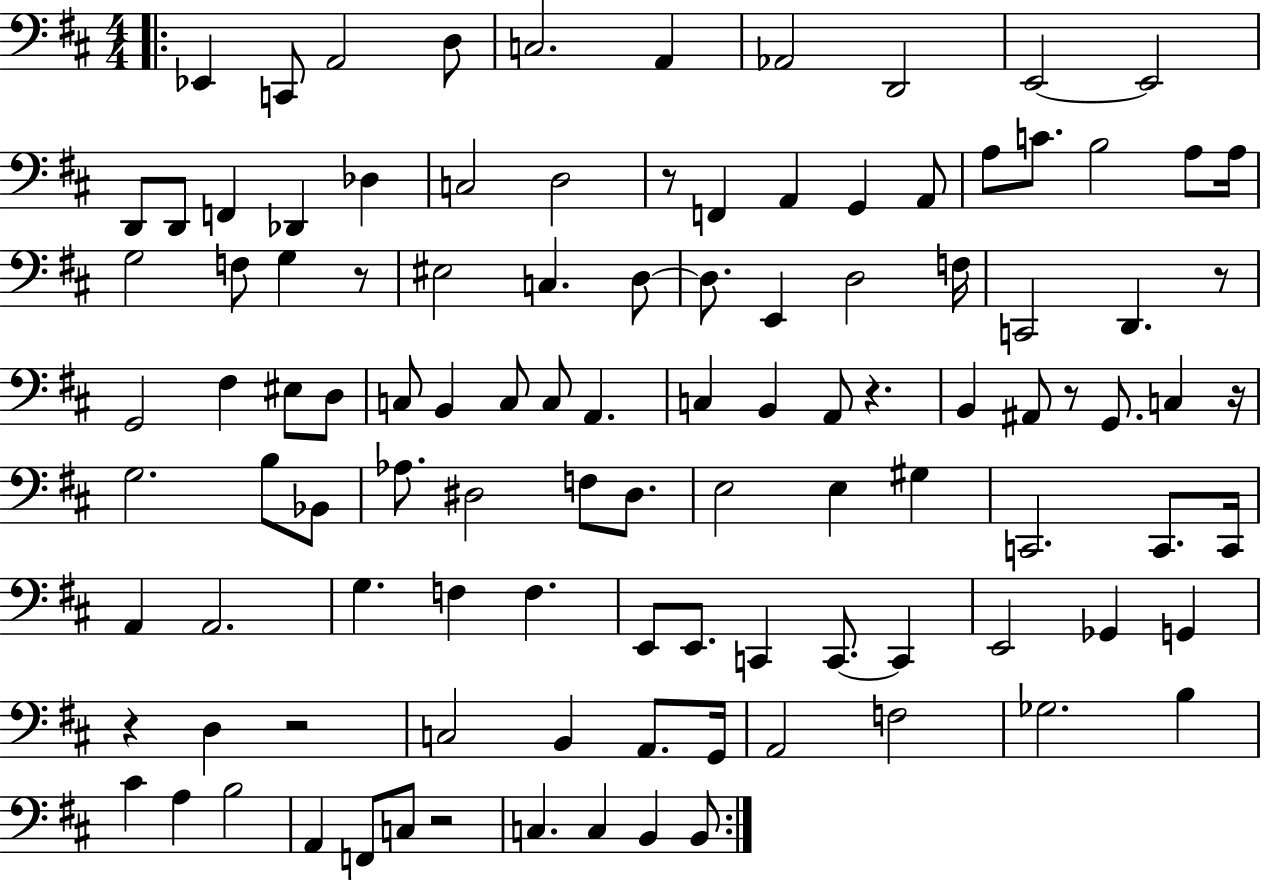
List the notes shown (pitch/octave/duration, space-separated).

Eb2/q C2/e A2/h D3/e C3/h. A2/q Ab2/h D2/h E2/h E2/h D2/e D2/e F2/q Db2/q Db3/q C3/h D3/h R/e F2/q A2/q G2/q A2/e A3/e C4/e. B3/h A3/e A3/s G3/h F3/e G3/q R/e E#3/h C3/q. D3/e D3/e. E2/q D3/h F3/s C2/h D2/q. R/e G2/h F#3/q E#3/e D3/e C3/e B2/q C3/e C3/e A2/q. C3/q B2/q A2/e R/q. B2/q A#2/e R/e G2/e. C3/q R/s G3/h. B3/e Bb2/e Ab3/e. D#3/h F3/e D#3/e. E3/h E3/q G#3/q C2/h. C2/e. C2/s A2/q A2/h. G3/q. F3/q F3/q. E2/e E2/e. C2/q C2/e. C2/q E2/h Gb2/q G2/q R/q D3/q R/h C3/h B2/q A2/e. G2/s A2/h F3/h Gb3/h. B3/q C#4/q A3/q B3/h A2/q F2/e C3/e R/h C3/q. C3/q B2/q B2/e